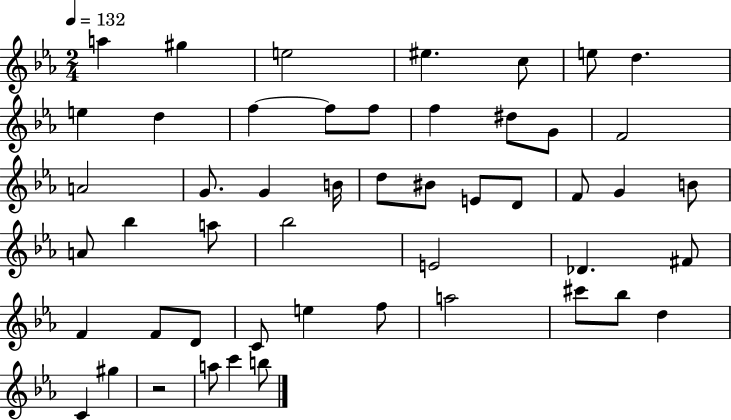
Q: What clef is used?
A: treble